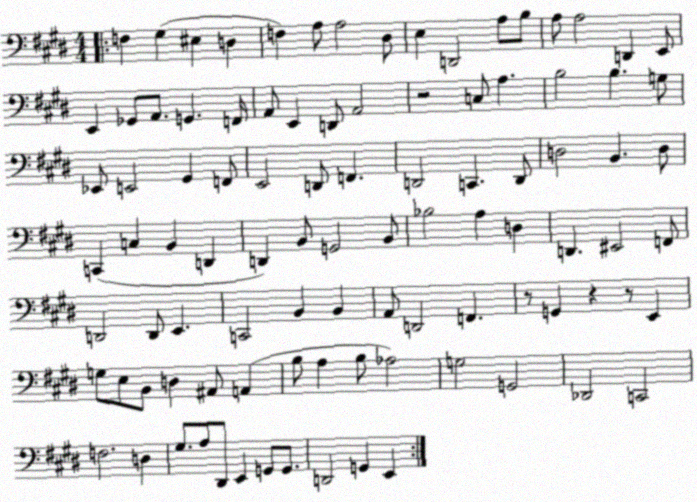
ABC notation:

X:1
T:
M:4/4
L:1/8
K:E clef=bass
|: =F,2 (G,2 ^E,2 =D,2 | =F,2) A, A,4 D, | E,2 =D,,4 A, B, | A, A,4 =D,,2 E,, |
E,,2 _G,, A,,3/2 =G,,3 =F,,/2 | A,, E,,2 =D,, A,,4 | z4 =C, A,3 | B,4 B,3 =G, |
_E,, =E,,4 G,,2 =F,, | E,,4 =D,, =F,,3 | =D,,4 =C,,3 =D,, | =D,4 B,,3 =D, |
(=C,,2 =C,2 B,,2 =D,,2 | =D,,2) B,, =G,,4 B,, | _B,4 A,2 =D,2 | =D,,3 ^E,,4 =F,, |
=D,,4 =D,, E,,3 | =C,,4 B,,2 B,,2 | A,, =D,,4 =F,,3 | z =G,,2 z2 z E,,2 |
=G, E, B,, =D,2 ^A,, (=A,,2 | B, A,2 B, _A,4) | =G,4 =G,,4 | _D,,4 =C,,4 |
=F,6 =D,2 | G,3/2 A, D,, E,,2 =G,, =G,,3/2 | =D,,4 =G,,2 E,,2 :|